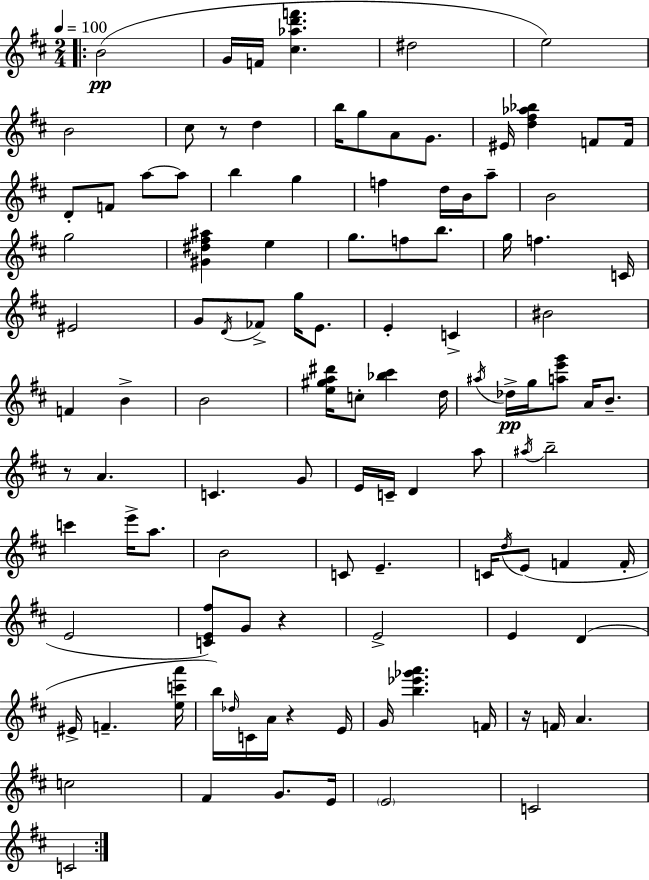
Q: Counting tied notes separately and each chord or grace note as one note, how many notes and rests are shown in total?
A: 110